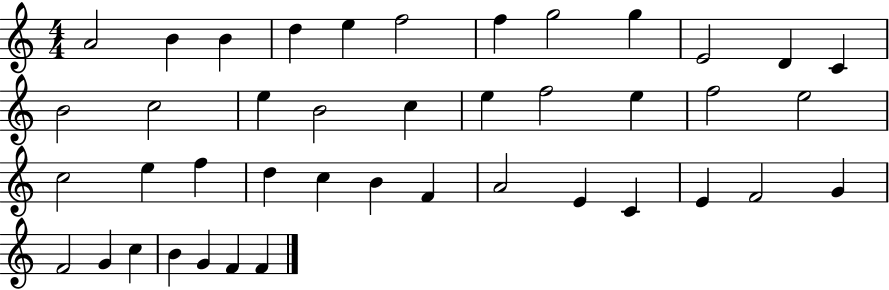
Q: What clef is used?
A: treble